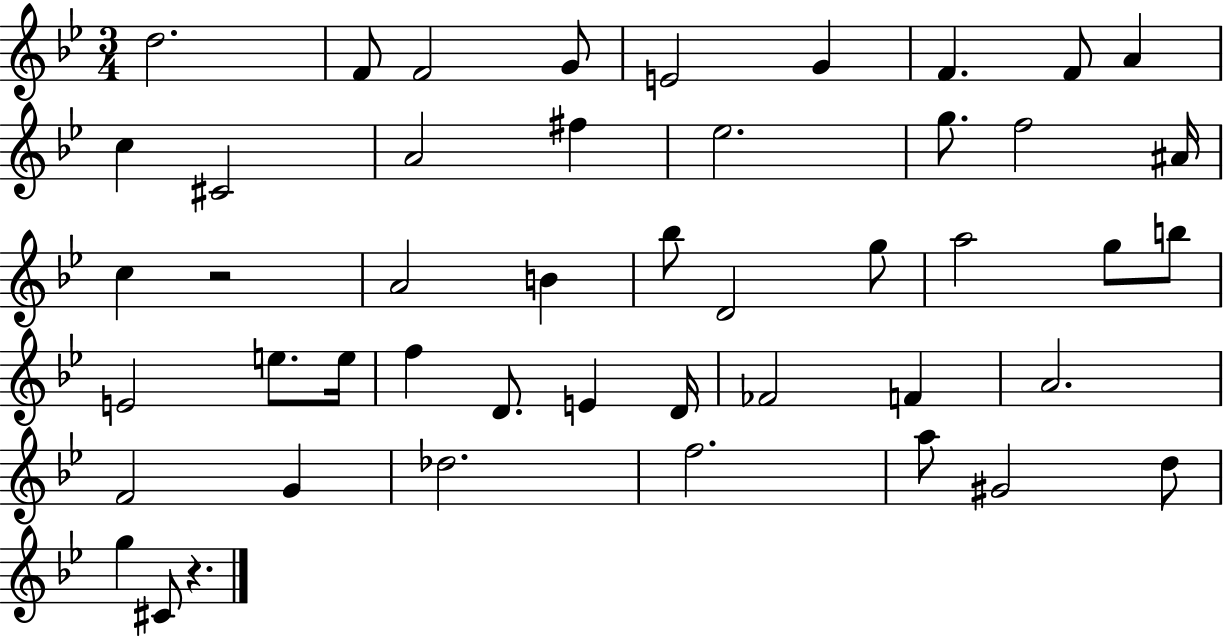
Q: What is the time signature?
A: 3/4